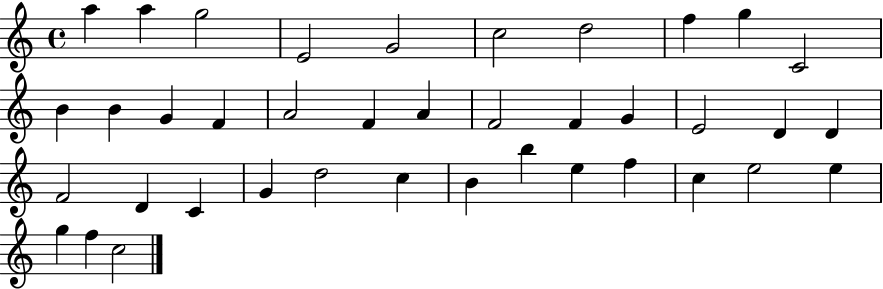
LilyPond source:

{
  \clef treble
  \time 4/4
  \defaultTimeSignature
  \key c \major
  a''4 a''4 g''2 | e'2 g'2 | c''2 d''2 | f''4 g''4 c'2 | \break b'4 b'4 g'4 f'4 | a'2 f'4 a'4 | f'2 f'4 g'4 | e'2 d'4 d'4 | \break f'2 d'4 c'4 | g'4 d''2 c''4 | b'4 b''4 e''4 f''4 | c''4 e''2 e''4 | \break g''4 f''4 c''2 | \bar "|."
}